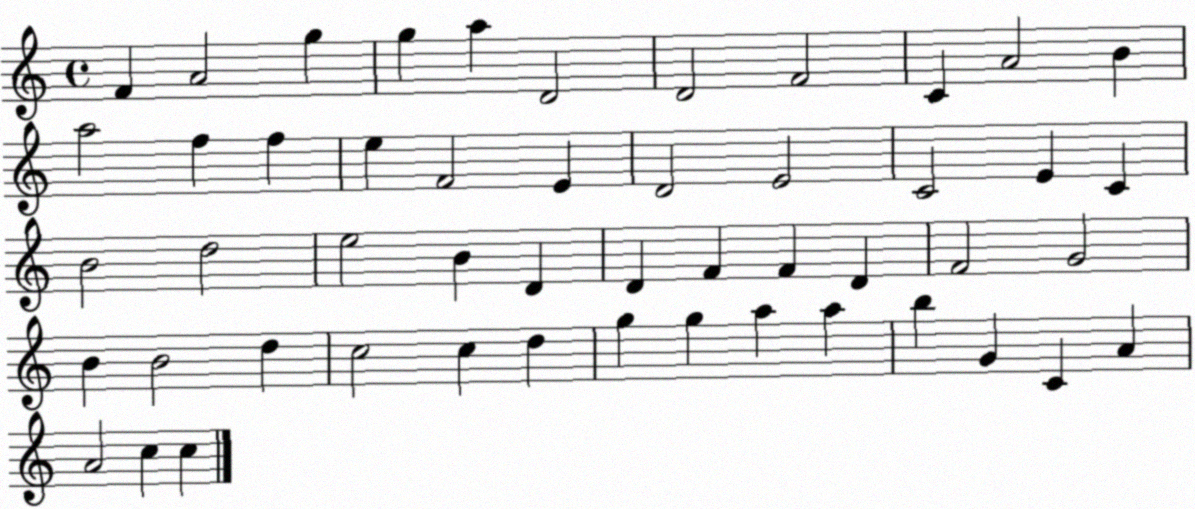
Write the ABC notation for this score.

X:1
T:
M:C
L:1/8
K:C
F2 A4 g2 | g2 a2 D4 | D4 F4 | C2 A4 B2 |
a4 f2 f2 | e2 F4 E2 | D4 E4 | C4 E2 C2 |
B4 d4 | e4 B2 D2 | D2 F2 F2 D2 | F4 G4 |
B2 B4 d2 | c4 c2 d2 | g2 g2 a2 a2 | b2 G2 C2 A2 |
A4 c2 c2 |]